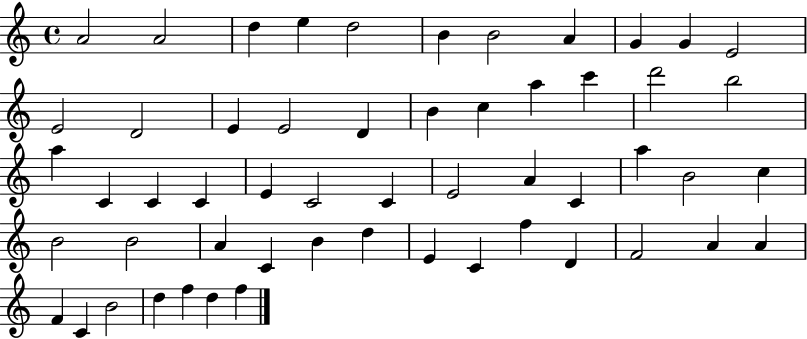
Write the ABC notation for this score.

X:1
T:
M:C
L:1/8
K:C
A4 A4 | d2 e2 d4 | B2 B4 A2 | G2 G2 E4 |
E4 D4 | E2 E4 D2 | B2 c2 a2 c'2 | d'4 b4 |
a2 C2 C2 C2 | E2 C4 C2 | E4 A2 C2 | a2 B4 c2 |
B4 B4 | A2 C2 B2 d2 | E2 C2 f2 D2 | F4 A2 A2 |
F2 C2 B4 | d2 f2 d2 f2 |]